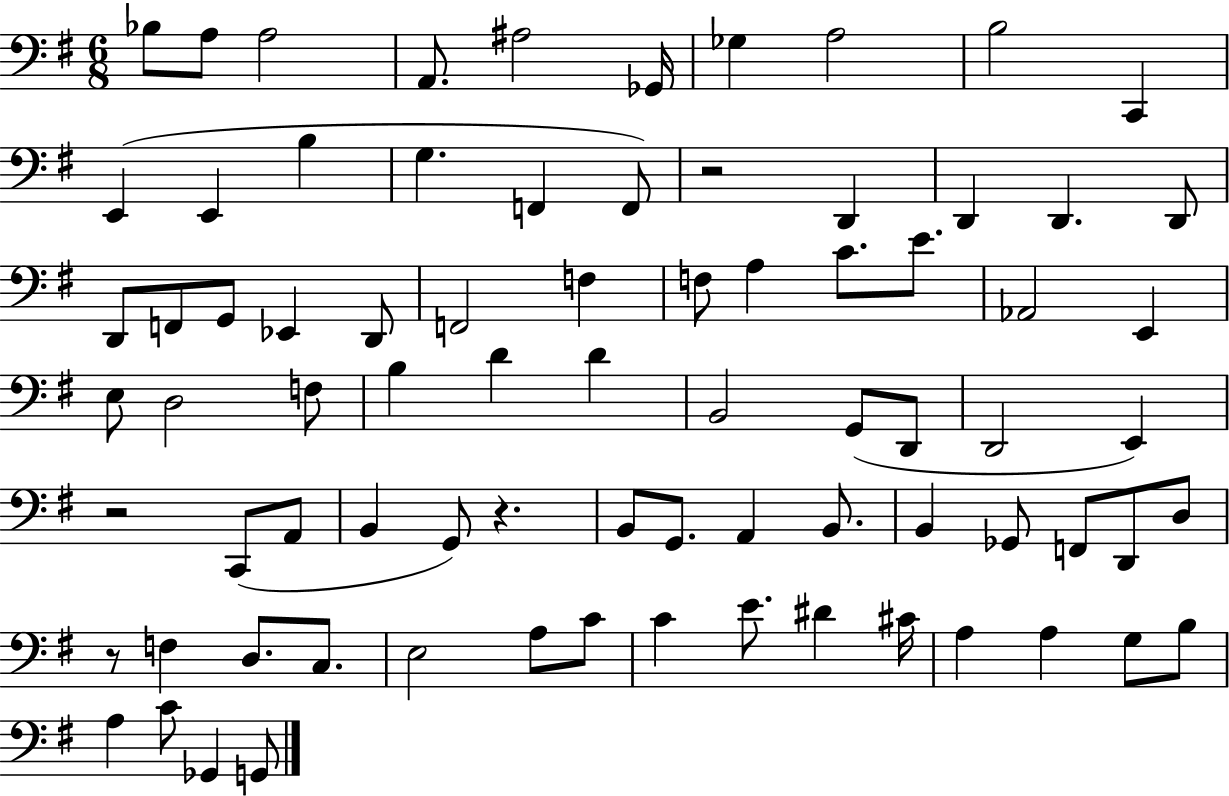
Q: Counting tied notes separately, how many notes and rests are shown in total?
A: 79